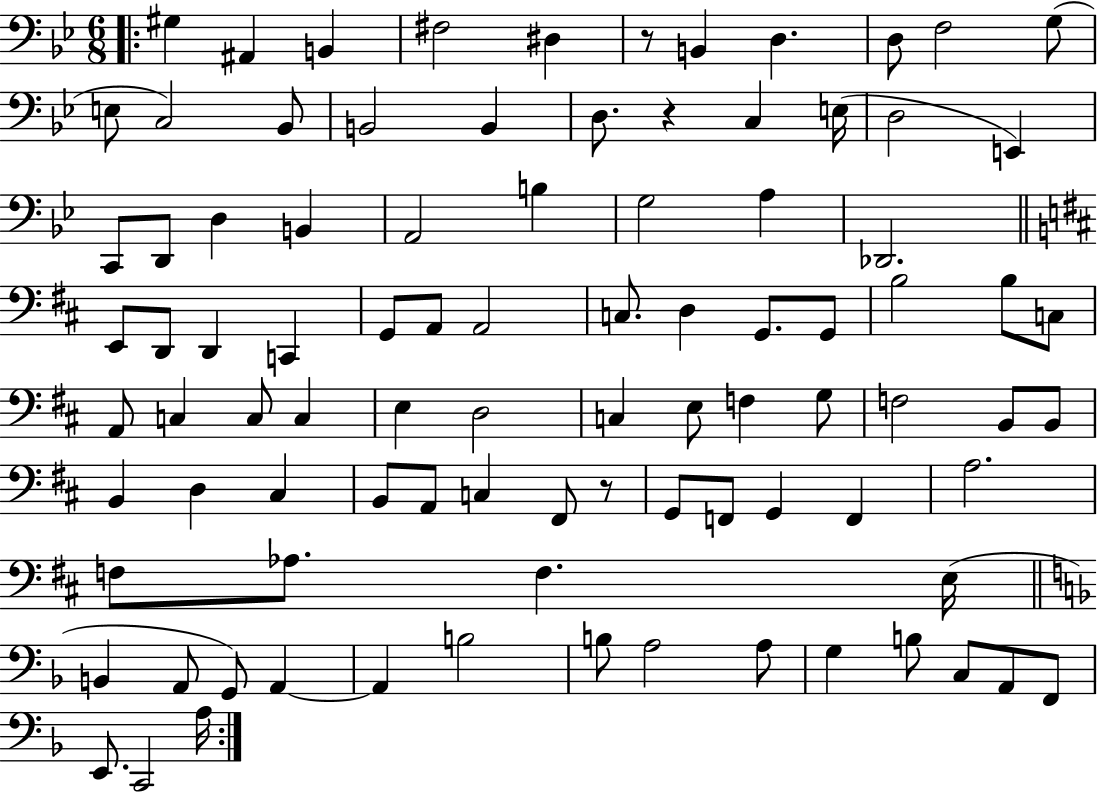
X:1
T:
M:6/8
L:1/8
K:Bb clef=bass
|: ^G,2 ^A,,2 =B,,2 | ^F,4 ^D,2 | z =B,,2 D,3 | D, F,4 (G, |
=E, C,4) B,, | =B,,4 =B,,2 | D,3/2 z2 C,2 (=E,/2 | D,4 =E,,2) |
C,, D,, D,2 =B,,2 | A,,4 =B,2 | G,4 A,2 | _D,,6 ||
K:D clef=bass
E,, D,, D,,2 =C,,2 | G,, A,, A,,4 | =C,3/2 D,2 G,,3/2 G,, | B,4 B, =C, |
A,, =C,2 =C, =C,2 | E,2 D,4 | =C,2 E, =F,2 G, | =F,4 B,, B,, |
B,,2 D,2 C,2 | B,, A,, =C,2 F,, z | G,, =F,, G,,2 =F,,2 | A,6 |
=F, _A,3/2 =F,3 (E,/2 ||
K:F clef=bass
=B,,2 A,, G,,) A,,2- | A,,2 =B,4 | =B, A,4 A, | G,2 =B, C, A,, F,, |
E,,3/2 C,,4 A,/2 :|